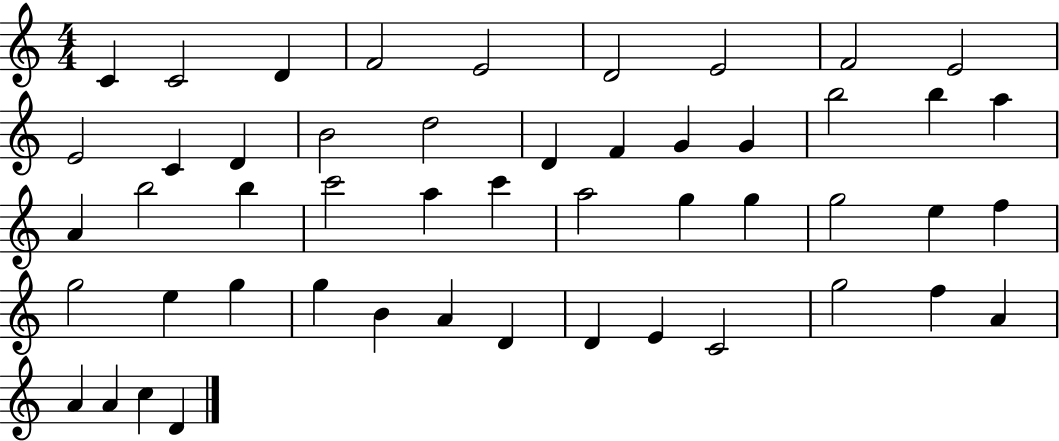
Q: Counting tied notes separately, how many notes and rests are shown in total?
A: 50